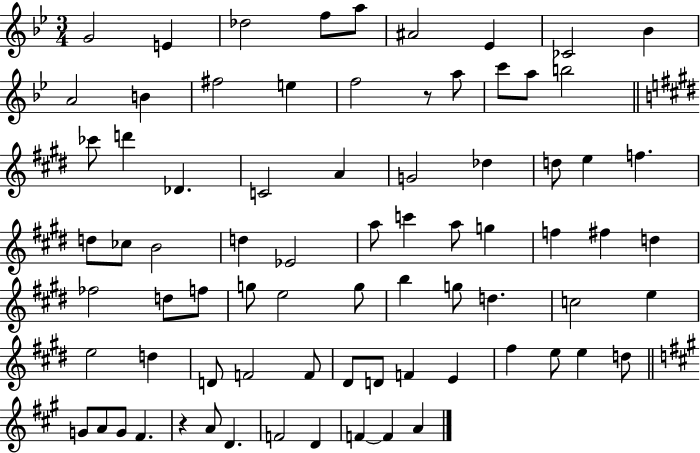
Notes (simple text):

G4/h E4/q Db5/h F5/e A5/e A#4/h Eb4/q Cb4/h Bb4/q A4/h B4/q F#5/h E5/q F5/h R/e A5/e C6/e A5/e B5/h Cb6/e D6/q Db4/q. C4/h A4/q G4/h Db5/q D5/e E5/q F5/q. D5/e Cb5/e B4/h D5/q Eb4/h A5/e C6/q A5/e G5/q F5/q F#5/q D5/q Fb5/h D5/e F5/e G5/e E5/h G5/e B5/q G5/e D5/q. C5/h E5/q E5/h D5/q D4/e F4/h F4/e D#4/e D4/e F4/q E4/q F#5/q E5/e E5/q D5/e G4/e A4/e G4/e F#4/q. R/q A4/e D4/q. F4/h D4/q F4/q F4/q A4/q